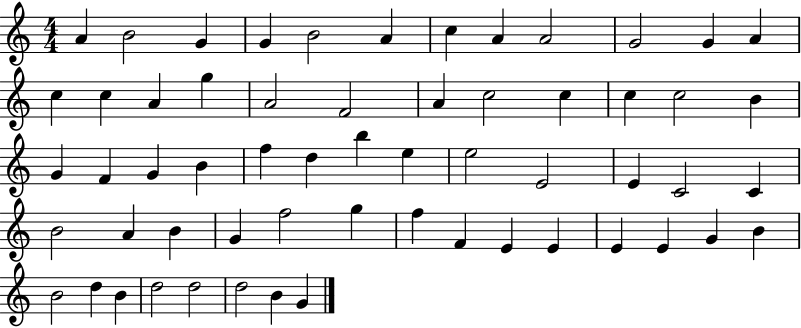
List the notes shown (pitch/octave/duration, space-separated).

A4/q B4/h G4/q G4/q B4/h A4/q C5/q A4/q A4/h G4/h G4/q A4/q C5/q C5/q A4/q G5/q A4/h F4/h A4/q C5/h C5/q C5/q C5/h B4/q G4/q F4/q G4/q B4/q F5/q D5/q B5/q E5/q E5/h E4/h E4/q C4/h C4/q B4/h A4/q B4/q G4/q F5/h G5/q F5/q F4/q E4/q E4/q E4/q E4/q G4/q B4/q B4/h D5/q B4/q D5/h D5/h D5/h B4/q G4/q